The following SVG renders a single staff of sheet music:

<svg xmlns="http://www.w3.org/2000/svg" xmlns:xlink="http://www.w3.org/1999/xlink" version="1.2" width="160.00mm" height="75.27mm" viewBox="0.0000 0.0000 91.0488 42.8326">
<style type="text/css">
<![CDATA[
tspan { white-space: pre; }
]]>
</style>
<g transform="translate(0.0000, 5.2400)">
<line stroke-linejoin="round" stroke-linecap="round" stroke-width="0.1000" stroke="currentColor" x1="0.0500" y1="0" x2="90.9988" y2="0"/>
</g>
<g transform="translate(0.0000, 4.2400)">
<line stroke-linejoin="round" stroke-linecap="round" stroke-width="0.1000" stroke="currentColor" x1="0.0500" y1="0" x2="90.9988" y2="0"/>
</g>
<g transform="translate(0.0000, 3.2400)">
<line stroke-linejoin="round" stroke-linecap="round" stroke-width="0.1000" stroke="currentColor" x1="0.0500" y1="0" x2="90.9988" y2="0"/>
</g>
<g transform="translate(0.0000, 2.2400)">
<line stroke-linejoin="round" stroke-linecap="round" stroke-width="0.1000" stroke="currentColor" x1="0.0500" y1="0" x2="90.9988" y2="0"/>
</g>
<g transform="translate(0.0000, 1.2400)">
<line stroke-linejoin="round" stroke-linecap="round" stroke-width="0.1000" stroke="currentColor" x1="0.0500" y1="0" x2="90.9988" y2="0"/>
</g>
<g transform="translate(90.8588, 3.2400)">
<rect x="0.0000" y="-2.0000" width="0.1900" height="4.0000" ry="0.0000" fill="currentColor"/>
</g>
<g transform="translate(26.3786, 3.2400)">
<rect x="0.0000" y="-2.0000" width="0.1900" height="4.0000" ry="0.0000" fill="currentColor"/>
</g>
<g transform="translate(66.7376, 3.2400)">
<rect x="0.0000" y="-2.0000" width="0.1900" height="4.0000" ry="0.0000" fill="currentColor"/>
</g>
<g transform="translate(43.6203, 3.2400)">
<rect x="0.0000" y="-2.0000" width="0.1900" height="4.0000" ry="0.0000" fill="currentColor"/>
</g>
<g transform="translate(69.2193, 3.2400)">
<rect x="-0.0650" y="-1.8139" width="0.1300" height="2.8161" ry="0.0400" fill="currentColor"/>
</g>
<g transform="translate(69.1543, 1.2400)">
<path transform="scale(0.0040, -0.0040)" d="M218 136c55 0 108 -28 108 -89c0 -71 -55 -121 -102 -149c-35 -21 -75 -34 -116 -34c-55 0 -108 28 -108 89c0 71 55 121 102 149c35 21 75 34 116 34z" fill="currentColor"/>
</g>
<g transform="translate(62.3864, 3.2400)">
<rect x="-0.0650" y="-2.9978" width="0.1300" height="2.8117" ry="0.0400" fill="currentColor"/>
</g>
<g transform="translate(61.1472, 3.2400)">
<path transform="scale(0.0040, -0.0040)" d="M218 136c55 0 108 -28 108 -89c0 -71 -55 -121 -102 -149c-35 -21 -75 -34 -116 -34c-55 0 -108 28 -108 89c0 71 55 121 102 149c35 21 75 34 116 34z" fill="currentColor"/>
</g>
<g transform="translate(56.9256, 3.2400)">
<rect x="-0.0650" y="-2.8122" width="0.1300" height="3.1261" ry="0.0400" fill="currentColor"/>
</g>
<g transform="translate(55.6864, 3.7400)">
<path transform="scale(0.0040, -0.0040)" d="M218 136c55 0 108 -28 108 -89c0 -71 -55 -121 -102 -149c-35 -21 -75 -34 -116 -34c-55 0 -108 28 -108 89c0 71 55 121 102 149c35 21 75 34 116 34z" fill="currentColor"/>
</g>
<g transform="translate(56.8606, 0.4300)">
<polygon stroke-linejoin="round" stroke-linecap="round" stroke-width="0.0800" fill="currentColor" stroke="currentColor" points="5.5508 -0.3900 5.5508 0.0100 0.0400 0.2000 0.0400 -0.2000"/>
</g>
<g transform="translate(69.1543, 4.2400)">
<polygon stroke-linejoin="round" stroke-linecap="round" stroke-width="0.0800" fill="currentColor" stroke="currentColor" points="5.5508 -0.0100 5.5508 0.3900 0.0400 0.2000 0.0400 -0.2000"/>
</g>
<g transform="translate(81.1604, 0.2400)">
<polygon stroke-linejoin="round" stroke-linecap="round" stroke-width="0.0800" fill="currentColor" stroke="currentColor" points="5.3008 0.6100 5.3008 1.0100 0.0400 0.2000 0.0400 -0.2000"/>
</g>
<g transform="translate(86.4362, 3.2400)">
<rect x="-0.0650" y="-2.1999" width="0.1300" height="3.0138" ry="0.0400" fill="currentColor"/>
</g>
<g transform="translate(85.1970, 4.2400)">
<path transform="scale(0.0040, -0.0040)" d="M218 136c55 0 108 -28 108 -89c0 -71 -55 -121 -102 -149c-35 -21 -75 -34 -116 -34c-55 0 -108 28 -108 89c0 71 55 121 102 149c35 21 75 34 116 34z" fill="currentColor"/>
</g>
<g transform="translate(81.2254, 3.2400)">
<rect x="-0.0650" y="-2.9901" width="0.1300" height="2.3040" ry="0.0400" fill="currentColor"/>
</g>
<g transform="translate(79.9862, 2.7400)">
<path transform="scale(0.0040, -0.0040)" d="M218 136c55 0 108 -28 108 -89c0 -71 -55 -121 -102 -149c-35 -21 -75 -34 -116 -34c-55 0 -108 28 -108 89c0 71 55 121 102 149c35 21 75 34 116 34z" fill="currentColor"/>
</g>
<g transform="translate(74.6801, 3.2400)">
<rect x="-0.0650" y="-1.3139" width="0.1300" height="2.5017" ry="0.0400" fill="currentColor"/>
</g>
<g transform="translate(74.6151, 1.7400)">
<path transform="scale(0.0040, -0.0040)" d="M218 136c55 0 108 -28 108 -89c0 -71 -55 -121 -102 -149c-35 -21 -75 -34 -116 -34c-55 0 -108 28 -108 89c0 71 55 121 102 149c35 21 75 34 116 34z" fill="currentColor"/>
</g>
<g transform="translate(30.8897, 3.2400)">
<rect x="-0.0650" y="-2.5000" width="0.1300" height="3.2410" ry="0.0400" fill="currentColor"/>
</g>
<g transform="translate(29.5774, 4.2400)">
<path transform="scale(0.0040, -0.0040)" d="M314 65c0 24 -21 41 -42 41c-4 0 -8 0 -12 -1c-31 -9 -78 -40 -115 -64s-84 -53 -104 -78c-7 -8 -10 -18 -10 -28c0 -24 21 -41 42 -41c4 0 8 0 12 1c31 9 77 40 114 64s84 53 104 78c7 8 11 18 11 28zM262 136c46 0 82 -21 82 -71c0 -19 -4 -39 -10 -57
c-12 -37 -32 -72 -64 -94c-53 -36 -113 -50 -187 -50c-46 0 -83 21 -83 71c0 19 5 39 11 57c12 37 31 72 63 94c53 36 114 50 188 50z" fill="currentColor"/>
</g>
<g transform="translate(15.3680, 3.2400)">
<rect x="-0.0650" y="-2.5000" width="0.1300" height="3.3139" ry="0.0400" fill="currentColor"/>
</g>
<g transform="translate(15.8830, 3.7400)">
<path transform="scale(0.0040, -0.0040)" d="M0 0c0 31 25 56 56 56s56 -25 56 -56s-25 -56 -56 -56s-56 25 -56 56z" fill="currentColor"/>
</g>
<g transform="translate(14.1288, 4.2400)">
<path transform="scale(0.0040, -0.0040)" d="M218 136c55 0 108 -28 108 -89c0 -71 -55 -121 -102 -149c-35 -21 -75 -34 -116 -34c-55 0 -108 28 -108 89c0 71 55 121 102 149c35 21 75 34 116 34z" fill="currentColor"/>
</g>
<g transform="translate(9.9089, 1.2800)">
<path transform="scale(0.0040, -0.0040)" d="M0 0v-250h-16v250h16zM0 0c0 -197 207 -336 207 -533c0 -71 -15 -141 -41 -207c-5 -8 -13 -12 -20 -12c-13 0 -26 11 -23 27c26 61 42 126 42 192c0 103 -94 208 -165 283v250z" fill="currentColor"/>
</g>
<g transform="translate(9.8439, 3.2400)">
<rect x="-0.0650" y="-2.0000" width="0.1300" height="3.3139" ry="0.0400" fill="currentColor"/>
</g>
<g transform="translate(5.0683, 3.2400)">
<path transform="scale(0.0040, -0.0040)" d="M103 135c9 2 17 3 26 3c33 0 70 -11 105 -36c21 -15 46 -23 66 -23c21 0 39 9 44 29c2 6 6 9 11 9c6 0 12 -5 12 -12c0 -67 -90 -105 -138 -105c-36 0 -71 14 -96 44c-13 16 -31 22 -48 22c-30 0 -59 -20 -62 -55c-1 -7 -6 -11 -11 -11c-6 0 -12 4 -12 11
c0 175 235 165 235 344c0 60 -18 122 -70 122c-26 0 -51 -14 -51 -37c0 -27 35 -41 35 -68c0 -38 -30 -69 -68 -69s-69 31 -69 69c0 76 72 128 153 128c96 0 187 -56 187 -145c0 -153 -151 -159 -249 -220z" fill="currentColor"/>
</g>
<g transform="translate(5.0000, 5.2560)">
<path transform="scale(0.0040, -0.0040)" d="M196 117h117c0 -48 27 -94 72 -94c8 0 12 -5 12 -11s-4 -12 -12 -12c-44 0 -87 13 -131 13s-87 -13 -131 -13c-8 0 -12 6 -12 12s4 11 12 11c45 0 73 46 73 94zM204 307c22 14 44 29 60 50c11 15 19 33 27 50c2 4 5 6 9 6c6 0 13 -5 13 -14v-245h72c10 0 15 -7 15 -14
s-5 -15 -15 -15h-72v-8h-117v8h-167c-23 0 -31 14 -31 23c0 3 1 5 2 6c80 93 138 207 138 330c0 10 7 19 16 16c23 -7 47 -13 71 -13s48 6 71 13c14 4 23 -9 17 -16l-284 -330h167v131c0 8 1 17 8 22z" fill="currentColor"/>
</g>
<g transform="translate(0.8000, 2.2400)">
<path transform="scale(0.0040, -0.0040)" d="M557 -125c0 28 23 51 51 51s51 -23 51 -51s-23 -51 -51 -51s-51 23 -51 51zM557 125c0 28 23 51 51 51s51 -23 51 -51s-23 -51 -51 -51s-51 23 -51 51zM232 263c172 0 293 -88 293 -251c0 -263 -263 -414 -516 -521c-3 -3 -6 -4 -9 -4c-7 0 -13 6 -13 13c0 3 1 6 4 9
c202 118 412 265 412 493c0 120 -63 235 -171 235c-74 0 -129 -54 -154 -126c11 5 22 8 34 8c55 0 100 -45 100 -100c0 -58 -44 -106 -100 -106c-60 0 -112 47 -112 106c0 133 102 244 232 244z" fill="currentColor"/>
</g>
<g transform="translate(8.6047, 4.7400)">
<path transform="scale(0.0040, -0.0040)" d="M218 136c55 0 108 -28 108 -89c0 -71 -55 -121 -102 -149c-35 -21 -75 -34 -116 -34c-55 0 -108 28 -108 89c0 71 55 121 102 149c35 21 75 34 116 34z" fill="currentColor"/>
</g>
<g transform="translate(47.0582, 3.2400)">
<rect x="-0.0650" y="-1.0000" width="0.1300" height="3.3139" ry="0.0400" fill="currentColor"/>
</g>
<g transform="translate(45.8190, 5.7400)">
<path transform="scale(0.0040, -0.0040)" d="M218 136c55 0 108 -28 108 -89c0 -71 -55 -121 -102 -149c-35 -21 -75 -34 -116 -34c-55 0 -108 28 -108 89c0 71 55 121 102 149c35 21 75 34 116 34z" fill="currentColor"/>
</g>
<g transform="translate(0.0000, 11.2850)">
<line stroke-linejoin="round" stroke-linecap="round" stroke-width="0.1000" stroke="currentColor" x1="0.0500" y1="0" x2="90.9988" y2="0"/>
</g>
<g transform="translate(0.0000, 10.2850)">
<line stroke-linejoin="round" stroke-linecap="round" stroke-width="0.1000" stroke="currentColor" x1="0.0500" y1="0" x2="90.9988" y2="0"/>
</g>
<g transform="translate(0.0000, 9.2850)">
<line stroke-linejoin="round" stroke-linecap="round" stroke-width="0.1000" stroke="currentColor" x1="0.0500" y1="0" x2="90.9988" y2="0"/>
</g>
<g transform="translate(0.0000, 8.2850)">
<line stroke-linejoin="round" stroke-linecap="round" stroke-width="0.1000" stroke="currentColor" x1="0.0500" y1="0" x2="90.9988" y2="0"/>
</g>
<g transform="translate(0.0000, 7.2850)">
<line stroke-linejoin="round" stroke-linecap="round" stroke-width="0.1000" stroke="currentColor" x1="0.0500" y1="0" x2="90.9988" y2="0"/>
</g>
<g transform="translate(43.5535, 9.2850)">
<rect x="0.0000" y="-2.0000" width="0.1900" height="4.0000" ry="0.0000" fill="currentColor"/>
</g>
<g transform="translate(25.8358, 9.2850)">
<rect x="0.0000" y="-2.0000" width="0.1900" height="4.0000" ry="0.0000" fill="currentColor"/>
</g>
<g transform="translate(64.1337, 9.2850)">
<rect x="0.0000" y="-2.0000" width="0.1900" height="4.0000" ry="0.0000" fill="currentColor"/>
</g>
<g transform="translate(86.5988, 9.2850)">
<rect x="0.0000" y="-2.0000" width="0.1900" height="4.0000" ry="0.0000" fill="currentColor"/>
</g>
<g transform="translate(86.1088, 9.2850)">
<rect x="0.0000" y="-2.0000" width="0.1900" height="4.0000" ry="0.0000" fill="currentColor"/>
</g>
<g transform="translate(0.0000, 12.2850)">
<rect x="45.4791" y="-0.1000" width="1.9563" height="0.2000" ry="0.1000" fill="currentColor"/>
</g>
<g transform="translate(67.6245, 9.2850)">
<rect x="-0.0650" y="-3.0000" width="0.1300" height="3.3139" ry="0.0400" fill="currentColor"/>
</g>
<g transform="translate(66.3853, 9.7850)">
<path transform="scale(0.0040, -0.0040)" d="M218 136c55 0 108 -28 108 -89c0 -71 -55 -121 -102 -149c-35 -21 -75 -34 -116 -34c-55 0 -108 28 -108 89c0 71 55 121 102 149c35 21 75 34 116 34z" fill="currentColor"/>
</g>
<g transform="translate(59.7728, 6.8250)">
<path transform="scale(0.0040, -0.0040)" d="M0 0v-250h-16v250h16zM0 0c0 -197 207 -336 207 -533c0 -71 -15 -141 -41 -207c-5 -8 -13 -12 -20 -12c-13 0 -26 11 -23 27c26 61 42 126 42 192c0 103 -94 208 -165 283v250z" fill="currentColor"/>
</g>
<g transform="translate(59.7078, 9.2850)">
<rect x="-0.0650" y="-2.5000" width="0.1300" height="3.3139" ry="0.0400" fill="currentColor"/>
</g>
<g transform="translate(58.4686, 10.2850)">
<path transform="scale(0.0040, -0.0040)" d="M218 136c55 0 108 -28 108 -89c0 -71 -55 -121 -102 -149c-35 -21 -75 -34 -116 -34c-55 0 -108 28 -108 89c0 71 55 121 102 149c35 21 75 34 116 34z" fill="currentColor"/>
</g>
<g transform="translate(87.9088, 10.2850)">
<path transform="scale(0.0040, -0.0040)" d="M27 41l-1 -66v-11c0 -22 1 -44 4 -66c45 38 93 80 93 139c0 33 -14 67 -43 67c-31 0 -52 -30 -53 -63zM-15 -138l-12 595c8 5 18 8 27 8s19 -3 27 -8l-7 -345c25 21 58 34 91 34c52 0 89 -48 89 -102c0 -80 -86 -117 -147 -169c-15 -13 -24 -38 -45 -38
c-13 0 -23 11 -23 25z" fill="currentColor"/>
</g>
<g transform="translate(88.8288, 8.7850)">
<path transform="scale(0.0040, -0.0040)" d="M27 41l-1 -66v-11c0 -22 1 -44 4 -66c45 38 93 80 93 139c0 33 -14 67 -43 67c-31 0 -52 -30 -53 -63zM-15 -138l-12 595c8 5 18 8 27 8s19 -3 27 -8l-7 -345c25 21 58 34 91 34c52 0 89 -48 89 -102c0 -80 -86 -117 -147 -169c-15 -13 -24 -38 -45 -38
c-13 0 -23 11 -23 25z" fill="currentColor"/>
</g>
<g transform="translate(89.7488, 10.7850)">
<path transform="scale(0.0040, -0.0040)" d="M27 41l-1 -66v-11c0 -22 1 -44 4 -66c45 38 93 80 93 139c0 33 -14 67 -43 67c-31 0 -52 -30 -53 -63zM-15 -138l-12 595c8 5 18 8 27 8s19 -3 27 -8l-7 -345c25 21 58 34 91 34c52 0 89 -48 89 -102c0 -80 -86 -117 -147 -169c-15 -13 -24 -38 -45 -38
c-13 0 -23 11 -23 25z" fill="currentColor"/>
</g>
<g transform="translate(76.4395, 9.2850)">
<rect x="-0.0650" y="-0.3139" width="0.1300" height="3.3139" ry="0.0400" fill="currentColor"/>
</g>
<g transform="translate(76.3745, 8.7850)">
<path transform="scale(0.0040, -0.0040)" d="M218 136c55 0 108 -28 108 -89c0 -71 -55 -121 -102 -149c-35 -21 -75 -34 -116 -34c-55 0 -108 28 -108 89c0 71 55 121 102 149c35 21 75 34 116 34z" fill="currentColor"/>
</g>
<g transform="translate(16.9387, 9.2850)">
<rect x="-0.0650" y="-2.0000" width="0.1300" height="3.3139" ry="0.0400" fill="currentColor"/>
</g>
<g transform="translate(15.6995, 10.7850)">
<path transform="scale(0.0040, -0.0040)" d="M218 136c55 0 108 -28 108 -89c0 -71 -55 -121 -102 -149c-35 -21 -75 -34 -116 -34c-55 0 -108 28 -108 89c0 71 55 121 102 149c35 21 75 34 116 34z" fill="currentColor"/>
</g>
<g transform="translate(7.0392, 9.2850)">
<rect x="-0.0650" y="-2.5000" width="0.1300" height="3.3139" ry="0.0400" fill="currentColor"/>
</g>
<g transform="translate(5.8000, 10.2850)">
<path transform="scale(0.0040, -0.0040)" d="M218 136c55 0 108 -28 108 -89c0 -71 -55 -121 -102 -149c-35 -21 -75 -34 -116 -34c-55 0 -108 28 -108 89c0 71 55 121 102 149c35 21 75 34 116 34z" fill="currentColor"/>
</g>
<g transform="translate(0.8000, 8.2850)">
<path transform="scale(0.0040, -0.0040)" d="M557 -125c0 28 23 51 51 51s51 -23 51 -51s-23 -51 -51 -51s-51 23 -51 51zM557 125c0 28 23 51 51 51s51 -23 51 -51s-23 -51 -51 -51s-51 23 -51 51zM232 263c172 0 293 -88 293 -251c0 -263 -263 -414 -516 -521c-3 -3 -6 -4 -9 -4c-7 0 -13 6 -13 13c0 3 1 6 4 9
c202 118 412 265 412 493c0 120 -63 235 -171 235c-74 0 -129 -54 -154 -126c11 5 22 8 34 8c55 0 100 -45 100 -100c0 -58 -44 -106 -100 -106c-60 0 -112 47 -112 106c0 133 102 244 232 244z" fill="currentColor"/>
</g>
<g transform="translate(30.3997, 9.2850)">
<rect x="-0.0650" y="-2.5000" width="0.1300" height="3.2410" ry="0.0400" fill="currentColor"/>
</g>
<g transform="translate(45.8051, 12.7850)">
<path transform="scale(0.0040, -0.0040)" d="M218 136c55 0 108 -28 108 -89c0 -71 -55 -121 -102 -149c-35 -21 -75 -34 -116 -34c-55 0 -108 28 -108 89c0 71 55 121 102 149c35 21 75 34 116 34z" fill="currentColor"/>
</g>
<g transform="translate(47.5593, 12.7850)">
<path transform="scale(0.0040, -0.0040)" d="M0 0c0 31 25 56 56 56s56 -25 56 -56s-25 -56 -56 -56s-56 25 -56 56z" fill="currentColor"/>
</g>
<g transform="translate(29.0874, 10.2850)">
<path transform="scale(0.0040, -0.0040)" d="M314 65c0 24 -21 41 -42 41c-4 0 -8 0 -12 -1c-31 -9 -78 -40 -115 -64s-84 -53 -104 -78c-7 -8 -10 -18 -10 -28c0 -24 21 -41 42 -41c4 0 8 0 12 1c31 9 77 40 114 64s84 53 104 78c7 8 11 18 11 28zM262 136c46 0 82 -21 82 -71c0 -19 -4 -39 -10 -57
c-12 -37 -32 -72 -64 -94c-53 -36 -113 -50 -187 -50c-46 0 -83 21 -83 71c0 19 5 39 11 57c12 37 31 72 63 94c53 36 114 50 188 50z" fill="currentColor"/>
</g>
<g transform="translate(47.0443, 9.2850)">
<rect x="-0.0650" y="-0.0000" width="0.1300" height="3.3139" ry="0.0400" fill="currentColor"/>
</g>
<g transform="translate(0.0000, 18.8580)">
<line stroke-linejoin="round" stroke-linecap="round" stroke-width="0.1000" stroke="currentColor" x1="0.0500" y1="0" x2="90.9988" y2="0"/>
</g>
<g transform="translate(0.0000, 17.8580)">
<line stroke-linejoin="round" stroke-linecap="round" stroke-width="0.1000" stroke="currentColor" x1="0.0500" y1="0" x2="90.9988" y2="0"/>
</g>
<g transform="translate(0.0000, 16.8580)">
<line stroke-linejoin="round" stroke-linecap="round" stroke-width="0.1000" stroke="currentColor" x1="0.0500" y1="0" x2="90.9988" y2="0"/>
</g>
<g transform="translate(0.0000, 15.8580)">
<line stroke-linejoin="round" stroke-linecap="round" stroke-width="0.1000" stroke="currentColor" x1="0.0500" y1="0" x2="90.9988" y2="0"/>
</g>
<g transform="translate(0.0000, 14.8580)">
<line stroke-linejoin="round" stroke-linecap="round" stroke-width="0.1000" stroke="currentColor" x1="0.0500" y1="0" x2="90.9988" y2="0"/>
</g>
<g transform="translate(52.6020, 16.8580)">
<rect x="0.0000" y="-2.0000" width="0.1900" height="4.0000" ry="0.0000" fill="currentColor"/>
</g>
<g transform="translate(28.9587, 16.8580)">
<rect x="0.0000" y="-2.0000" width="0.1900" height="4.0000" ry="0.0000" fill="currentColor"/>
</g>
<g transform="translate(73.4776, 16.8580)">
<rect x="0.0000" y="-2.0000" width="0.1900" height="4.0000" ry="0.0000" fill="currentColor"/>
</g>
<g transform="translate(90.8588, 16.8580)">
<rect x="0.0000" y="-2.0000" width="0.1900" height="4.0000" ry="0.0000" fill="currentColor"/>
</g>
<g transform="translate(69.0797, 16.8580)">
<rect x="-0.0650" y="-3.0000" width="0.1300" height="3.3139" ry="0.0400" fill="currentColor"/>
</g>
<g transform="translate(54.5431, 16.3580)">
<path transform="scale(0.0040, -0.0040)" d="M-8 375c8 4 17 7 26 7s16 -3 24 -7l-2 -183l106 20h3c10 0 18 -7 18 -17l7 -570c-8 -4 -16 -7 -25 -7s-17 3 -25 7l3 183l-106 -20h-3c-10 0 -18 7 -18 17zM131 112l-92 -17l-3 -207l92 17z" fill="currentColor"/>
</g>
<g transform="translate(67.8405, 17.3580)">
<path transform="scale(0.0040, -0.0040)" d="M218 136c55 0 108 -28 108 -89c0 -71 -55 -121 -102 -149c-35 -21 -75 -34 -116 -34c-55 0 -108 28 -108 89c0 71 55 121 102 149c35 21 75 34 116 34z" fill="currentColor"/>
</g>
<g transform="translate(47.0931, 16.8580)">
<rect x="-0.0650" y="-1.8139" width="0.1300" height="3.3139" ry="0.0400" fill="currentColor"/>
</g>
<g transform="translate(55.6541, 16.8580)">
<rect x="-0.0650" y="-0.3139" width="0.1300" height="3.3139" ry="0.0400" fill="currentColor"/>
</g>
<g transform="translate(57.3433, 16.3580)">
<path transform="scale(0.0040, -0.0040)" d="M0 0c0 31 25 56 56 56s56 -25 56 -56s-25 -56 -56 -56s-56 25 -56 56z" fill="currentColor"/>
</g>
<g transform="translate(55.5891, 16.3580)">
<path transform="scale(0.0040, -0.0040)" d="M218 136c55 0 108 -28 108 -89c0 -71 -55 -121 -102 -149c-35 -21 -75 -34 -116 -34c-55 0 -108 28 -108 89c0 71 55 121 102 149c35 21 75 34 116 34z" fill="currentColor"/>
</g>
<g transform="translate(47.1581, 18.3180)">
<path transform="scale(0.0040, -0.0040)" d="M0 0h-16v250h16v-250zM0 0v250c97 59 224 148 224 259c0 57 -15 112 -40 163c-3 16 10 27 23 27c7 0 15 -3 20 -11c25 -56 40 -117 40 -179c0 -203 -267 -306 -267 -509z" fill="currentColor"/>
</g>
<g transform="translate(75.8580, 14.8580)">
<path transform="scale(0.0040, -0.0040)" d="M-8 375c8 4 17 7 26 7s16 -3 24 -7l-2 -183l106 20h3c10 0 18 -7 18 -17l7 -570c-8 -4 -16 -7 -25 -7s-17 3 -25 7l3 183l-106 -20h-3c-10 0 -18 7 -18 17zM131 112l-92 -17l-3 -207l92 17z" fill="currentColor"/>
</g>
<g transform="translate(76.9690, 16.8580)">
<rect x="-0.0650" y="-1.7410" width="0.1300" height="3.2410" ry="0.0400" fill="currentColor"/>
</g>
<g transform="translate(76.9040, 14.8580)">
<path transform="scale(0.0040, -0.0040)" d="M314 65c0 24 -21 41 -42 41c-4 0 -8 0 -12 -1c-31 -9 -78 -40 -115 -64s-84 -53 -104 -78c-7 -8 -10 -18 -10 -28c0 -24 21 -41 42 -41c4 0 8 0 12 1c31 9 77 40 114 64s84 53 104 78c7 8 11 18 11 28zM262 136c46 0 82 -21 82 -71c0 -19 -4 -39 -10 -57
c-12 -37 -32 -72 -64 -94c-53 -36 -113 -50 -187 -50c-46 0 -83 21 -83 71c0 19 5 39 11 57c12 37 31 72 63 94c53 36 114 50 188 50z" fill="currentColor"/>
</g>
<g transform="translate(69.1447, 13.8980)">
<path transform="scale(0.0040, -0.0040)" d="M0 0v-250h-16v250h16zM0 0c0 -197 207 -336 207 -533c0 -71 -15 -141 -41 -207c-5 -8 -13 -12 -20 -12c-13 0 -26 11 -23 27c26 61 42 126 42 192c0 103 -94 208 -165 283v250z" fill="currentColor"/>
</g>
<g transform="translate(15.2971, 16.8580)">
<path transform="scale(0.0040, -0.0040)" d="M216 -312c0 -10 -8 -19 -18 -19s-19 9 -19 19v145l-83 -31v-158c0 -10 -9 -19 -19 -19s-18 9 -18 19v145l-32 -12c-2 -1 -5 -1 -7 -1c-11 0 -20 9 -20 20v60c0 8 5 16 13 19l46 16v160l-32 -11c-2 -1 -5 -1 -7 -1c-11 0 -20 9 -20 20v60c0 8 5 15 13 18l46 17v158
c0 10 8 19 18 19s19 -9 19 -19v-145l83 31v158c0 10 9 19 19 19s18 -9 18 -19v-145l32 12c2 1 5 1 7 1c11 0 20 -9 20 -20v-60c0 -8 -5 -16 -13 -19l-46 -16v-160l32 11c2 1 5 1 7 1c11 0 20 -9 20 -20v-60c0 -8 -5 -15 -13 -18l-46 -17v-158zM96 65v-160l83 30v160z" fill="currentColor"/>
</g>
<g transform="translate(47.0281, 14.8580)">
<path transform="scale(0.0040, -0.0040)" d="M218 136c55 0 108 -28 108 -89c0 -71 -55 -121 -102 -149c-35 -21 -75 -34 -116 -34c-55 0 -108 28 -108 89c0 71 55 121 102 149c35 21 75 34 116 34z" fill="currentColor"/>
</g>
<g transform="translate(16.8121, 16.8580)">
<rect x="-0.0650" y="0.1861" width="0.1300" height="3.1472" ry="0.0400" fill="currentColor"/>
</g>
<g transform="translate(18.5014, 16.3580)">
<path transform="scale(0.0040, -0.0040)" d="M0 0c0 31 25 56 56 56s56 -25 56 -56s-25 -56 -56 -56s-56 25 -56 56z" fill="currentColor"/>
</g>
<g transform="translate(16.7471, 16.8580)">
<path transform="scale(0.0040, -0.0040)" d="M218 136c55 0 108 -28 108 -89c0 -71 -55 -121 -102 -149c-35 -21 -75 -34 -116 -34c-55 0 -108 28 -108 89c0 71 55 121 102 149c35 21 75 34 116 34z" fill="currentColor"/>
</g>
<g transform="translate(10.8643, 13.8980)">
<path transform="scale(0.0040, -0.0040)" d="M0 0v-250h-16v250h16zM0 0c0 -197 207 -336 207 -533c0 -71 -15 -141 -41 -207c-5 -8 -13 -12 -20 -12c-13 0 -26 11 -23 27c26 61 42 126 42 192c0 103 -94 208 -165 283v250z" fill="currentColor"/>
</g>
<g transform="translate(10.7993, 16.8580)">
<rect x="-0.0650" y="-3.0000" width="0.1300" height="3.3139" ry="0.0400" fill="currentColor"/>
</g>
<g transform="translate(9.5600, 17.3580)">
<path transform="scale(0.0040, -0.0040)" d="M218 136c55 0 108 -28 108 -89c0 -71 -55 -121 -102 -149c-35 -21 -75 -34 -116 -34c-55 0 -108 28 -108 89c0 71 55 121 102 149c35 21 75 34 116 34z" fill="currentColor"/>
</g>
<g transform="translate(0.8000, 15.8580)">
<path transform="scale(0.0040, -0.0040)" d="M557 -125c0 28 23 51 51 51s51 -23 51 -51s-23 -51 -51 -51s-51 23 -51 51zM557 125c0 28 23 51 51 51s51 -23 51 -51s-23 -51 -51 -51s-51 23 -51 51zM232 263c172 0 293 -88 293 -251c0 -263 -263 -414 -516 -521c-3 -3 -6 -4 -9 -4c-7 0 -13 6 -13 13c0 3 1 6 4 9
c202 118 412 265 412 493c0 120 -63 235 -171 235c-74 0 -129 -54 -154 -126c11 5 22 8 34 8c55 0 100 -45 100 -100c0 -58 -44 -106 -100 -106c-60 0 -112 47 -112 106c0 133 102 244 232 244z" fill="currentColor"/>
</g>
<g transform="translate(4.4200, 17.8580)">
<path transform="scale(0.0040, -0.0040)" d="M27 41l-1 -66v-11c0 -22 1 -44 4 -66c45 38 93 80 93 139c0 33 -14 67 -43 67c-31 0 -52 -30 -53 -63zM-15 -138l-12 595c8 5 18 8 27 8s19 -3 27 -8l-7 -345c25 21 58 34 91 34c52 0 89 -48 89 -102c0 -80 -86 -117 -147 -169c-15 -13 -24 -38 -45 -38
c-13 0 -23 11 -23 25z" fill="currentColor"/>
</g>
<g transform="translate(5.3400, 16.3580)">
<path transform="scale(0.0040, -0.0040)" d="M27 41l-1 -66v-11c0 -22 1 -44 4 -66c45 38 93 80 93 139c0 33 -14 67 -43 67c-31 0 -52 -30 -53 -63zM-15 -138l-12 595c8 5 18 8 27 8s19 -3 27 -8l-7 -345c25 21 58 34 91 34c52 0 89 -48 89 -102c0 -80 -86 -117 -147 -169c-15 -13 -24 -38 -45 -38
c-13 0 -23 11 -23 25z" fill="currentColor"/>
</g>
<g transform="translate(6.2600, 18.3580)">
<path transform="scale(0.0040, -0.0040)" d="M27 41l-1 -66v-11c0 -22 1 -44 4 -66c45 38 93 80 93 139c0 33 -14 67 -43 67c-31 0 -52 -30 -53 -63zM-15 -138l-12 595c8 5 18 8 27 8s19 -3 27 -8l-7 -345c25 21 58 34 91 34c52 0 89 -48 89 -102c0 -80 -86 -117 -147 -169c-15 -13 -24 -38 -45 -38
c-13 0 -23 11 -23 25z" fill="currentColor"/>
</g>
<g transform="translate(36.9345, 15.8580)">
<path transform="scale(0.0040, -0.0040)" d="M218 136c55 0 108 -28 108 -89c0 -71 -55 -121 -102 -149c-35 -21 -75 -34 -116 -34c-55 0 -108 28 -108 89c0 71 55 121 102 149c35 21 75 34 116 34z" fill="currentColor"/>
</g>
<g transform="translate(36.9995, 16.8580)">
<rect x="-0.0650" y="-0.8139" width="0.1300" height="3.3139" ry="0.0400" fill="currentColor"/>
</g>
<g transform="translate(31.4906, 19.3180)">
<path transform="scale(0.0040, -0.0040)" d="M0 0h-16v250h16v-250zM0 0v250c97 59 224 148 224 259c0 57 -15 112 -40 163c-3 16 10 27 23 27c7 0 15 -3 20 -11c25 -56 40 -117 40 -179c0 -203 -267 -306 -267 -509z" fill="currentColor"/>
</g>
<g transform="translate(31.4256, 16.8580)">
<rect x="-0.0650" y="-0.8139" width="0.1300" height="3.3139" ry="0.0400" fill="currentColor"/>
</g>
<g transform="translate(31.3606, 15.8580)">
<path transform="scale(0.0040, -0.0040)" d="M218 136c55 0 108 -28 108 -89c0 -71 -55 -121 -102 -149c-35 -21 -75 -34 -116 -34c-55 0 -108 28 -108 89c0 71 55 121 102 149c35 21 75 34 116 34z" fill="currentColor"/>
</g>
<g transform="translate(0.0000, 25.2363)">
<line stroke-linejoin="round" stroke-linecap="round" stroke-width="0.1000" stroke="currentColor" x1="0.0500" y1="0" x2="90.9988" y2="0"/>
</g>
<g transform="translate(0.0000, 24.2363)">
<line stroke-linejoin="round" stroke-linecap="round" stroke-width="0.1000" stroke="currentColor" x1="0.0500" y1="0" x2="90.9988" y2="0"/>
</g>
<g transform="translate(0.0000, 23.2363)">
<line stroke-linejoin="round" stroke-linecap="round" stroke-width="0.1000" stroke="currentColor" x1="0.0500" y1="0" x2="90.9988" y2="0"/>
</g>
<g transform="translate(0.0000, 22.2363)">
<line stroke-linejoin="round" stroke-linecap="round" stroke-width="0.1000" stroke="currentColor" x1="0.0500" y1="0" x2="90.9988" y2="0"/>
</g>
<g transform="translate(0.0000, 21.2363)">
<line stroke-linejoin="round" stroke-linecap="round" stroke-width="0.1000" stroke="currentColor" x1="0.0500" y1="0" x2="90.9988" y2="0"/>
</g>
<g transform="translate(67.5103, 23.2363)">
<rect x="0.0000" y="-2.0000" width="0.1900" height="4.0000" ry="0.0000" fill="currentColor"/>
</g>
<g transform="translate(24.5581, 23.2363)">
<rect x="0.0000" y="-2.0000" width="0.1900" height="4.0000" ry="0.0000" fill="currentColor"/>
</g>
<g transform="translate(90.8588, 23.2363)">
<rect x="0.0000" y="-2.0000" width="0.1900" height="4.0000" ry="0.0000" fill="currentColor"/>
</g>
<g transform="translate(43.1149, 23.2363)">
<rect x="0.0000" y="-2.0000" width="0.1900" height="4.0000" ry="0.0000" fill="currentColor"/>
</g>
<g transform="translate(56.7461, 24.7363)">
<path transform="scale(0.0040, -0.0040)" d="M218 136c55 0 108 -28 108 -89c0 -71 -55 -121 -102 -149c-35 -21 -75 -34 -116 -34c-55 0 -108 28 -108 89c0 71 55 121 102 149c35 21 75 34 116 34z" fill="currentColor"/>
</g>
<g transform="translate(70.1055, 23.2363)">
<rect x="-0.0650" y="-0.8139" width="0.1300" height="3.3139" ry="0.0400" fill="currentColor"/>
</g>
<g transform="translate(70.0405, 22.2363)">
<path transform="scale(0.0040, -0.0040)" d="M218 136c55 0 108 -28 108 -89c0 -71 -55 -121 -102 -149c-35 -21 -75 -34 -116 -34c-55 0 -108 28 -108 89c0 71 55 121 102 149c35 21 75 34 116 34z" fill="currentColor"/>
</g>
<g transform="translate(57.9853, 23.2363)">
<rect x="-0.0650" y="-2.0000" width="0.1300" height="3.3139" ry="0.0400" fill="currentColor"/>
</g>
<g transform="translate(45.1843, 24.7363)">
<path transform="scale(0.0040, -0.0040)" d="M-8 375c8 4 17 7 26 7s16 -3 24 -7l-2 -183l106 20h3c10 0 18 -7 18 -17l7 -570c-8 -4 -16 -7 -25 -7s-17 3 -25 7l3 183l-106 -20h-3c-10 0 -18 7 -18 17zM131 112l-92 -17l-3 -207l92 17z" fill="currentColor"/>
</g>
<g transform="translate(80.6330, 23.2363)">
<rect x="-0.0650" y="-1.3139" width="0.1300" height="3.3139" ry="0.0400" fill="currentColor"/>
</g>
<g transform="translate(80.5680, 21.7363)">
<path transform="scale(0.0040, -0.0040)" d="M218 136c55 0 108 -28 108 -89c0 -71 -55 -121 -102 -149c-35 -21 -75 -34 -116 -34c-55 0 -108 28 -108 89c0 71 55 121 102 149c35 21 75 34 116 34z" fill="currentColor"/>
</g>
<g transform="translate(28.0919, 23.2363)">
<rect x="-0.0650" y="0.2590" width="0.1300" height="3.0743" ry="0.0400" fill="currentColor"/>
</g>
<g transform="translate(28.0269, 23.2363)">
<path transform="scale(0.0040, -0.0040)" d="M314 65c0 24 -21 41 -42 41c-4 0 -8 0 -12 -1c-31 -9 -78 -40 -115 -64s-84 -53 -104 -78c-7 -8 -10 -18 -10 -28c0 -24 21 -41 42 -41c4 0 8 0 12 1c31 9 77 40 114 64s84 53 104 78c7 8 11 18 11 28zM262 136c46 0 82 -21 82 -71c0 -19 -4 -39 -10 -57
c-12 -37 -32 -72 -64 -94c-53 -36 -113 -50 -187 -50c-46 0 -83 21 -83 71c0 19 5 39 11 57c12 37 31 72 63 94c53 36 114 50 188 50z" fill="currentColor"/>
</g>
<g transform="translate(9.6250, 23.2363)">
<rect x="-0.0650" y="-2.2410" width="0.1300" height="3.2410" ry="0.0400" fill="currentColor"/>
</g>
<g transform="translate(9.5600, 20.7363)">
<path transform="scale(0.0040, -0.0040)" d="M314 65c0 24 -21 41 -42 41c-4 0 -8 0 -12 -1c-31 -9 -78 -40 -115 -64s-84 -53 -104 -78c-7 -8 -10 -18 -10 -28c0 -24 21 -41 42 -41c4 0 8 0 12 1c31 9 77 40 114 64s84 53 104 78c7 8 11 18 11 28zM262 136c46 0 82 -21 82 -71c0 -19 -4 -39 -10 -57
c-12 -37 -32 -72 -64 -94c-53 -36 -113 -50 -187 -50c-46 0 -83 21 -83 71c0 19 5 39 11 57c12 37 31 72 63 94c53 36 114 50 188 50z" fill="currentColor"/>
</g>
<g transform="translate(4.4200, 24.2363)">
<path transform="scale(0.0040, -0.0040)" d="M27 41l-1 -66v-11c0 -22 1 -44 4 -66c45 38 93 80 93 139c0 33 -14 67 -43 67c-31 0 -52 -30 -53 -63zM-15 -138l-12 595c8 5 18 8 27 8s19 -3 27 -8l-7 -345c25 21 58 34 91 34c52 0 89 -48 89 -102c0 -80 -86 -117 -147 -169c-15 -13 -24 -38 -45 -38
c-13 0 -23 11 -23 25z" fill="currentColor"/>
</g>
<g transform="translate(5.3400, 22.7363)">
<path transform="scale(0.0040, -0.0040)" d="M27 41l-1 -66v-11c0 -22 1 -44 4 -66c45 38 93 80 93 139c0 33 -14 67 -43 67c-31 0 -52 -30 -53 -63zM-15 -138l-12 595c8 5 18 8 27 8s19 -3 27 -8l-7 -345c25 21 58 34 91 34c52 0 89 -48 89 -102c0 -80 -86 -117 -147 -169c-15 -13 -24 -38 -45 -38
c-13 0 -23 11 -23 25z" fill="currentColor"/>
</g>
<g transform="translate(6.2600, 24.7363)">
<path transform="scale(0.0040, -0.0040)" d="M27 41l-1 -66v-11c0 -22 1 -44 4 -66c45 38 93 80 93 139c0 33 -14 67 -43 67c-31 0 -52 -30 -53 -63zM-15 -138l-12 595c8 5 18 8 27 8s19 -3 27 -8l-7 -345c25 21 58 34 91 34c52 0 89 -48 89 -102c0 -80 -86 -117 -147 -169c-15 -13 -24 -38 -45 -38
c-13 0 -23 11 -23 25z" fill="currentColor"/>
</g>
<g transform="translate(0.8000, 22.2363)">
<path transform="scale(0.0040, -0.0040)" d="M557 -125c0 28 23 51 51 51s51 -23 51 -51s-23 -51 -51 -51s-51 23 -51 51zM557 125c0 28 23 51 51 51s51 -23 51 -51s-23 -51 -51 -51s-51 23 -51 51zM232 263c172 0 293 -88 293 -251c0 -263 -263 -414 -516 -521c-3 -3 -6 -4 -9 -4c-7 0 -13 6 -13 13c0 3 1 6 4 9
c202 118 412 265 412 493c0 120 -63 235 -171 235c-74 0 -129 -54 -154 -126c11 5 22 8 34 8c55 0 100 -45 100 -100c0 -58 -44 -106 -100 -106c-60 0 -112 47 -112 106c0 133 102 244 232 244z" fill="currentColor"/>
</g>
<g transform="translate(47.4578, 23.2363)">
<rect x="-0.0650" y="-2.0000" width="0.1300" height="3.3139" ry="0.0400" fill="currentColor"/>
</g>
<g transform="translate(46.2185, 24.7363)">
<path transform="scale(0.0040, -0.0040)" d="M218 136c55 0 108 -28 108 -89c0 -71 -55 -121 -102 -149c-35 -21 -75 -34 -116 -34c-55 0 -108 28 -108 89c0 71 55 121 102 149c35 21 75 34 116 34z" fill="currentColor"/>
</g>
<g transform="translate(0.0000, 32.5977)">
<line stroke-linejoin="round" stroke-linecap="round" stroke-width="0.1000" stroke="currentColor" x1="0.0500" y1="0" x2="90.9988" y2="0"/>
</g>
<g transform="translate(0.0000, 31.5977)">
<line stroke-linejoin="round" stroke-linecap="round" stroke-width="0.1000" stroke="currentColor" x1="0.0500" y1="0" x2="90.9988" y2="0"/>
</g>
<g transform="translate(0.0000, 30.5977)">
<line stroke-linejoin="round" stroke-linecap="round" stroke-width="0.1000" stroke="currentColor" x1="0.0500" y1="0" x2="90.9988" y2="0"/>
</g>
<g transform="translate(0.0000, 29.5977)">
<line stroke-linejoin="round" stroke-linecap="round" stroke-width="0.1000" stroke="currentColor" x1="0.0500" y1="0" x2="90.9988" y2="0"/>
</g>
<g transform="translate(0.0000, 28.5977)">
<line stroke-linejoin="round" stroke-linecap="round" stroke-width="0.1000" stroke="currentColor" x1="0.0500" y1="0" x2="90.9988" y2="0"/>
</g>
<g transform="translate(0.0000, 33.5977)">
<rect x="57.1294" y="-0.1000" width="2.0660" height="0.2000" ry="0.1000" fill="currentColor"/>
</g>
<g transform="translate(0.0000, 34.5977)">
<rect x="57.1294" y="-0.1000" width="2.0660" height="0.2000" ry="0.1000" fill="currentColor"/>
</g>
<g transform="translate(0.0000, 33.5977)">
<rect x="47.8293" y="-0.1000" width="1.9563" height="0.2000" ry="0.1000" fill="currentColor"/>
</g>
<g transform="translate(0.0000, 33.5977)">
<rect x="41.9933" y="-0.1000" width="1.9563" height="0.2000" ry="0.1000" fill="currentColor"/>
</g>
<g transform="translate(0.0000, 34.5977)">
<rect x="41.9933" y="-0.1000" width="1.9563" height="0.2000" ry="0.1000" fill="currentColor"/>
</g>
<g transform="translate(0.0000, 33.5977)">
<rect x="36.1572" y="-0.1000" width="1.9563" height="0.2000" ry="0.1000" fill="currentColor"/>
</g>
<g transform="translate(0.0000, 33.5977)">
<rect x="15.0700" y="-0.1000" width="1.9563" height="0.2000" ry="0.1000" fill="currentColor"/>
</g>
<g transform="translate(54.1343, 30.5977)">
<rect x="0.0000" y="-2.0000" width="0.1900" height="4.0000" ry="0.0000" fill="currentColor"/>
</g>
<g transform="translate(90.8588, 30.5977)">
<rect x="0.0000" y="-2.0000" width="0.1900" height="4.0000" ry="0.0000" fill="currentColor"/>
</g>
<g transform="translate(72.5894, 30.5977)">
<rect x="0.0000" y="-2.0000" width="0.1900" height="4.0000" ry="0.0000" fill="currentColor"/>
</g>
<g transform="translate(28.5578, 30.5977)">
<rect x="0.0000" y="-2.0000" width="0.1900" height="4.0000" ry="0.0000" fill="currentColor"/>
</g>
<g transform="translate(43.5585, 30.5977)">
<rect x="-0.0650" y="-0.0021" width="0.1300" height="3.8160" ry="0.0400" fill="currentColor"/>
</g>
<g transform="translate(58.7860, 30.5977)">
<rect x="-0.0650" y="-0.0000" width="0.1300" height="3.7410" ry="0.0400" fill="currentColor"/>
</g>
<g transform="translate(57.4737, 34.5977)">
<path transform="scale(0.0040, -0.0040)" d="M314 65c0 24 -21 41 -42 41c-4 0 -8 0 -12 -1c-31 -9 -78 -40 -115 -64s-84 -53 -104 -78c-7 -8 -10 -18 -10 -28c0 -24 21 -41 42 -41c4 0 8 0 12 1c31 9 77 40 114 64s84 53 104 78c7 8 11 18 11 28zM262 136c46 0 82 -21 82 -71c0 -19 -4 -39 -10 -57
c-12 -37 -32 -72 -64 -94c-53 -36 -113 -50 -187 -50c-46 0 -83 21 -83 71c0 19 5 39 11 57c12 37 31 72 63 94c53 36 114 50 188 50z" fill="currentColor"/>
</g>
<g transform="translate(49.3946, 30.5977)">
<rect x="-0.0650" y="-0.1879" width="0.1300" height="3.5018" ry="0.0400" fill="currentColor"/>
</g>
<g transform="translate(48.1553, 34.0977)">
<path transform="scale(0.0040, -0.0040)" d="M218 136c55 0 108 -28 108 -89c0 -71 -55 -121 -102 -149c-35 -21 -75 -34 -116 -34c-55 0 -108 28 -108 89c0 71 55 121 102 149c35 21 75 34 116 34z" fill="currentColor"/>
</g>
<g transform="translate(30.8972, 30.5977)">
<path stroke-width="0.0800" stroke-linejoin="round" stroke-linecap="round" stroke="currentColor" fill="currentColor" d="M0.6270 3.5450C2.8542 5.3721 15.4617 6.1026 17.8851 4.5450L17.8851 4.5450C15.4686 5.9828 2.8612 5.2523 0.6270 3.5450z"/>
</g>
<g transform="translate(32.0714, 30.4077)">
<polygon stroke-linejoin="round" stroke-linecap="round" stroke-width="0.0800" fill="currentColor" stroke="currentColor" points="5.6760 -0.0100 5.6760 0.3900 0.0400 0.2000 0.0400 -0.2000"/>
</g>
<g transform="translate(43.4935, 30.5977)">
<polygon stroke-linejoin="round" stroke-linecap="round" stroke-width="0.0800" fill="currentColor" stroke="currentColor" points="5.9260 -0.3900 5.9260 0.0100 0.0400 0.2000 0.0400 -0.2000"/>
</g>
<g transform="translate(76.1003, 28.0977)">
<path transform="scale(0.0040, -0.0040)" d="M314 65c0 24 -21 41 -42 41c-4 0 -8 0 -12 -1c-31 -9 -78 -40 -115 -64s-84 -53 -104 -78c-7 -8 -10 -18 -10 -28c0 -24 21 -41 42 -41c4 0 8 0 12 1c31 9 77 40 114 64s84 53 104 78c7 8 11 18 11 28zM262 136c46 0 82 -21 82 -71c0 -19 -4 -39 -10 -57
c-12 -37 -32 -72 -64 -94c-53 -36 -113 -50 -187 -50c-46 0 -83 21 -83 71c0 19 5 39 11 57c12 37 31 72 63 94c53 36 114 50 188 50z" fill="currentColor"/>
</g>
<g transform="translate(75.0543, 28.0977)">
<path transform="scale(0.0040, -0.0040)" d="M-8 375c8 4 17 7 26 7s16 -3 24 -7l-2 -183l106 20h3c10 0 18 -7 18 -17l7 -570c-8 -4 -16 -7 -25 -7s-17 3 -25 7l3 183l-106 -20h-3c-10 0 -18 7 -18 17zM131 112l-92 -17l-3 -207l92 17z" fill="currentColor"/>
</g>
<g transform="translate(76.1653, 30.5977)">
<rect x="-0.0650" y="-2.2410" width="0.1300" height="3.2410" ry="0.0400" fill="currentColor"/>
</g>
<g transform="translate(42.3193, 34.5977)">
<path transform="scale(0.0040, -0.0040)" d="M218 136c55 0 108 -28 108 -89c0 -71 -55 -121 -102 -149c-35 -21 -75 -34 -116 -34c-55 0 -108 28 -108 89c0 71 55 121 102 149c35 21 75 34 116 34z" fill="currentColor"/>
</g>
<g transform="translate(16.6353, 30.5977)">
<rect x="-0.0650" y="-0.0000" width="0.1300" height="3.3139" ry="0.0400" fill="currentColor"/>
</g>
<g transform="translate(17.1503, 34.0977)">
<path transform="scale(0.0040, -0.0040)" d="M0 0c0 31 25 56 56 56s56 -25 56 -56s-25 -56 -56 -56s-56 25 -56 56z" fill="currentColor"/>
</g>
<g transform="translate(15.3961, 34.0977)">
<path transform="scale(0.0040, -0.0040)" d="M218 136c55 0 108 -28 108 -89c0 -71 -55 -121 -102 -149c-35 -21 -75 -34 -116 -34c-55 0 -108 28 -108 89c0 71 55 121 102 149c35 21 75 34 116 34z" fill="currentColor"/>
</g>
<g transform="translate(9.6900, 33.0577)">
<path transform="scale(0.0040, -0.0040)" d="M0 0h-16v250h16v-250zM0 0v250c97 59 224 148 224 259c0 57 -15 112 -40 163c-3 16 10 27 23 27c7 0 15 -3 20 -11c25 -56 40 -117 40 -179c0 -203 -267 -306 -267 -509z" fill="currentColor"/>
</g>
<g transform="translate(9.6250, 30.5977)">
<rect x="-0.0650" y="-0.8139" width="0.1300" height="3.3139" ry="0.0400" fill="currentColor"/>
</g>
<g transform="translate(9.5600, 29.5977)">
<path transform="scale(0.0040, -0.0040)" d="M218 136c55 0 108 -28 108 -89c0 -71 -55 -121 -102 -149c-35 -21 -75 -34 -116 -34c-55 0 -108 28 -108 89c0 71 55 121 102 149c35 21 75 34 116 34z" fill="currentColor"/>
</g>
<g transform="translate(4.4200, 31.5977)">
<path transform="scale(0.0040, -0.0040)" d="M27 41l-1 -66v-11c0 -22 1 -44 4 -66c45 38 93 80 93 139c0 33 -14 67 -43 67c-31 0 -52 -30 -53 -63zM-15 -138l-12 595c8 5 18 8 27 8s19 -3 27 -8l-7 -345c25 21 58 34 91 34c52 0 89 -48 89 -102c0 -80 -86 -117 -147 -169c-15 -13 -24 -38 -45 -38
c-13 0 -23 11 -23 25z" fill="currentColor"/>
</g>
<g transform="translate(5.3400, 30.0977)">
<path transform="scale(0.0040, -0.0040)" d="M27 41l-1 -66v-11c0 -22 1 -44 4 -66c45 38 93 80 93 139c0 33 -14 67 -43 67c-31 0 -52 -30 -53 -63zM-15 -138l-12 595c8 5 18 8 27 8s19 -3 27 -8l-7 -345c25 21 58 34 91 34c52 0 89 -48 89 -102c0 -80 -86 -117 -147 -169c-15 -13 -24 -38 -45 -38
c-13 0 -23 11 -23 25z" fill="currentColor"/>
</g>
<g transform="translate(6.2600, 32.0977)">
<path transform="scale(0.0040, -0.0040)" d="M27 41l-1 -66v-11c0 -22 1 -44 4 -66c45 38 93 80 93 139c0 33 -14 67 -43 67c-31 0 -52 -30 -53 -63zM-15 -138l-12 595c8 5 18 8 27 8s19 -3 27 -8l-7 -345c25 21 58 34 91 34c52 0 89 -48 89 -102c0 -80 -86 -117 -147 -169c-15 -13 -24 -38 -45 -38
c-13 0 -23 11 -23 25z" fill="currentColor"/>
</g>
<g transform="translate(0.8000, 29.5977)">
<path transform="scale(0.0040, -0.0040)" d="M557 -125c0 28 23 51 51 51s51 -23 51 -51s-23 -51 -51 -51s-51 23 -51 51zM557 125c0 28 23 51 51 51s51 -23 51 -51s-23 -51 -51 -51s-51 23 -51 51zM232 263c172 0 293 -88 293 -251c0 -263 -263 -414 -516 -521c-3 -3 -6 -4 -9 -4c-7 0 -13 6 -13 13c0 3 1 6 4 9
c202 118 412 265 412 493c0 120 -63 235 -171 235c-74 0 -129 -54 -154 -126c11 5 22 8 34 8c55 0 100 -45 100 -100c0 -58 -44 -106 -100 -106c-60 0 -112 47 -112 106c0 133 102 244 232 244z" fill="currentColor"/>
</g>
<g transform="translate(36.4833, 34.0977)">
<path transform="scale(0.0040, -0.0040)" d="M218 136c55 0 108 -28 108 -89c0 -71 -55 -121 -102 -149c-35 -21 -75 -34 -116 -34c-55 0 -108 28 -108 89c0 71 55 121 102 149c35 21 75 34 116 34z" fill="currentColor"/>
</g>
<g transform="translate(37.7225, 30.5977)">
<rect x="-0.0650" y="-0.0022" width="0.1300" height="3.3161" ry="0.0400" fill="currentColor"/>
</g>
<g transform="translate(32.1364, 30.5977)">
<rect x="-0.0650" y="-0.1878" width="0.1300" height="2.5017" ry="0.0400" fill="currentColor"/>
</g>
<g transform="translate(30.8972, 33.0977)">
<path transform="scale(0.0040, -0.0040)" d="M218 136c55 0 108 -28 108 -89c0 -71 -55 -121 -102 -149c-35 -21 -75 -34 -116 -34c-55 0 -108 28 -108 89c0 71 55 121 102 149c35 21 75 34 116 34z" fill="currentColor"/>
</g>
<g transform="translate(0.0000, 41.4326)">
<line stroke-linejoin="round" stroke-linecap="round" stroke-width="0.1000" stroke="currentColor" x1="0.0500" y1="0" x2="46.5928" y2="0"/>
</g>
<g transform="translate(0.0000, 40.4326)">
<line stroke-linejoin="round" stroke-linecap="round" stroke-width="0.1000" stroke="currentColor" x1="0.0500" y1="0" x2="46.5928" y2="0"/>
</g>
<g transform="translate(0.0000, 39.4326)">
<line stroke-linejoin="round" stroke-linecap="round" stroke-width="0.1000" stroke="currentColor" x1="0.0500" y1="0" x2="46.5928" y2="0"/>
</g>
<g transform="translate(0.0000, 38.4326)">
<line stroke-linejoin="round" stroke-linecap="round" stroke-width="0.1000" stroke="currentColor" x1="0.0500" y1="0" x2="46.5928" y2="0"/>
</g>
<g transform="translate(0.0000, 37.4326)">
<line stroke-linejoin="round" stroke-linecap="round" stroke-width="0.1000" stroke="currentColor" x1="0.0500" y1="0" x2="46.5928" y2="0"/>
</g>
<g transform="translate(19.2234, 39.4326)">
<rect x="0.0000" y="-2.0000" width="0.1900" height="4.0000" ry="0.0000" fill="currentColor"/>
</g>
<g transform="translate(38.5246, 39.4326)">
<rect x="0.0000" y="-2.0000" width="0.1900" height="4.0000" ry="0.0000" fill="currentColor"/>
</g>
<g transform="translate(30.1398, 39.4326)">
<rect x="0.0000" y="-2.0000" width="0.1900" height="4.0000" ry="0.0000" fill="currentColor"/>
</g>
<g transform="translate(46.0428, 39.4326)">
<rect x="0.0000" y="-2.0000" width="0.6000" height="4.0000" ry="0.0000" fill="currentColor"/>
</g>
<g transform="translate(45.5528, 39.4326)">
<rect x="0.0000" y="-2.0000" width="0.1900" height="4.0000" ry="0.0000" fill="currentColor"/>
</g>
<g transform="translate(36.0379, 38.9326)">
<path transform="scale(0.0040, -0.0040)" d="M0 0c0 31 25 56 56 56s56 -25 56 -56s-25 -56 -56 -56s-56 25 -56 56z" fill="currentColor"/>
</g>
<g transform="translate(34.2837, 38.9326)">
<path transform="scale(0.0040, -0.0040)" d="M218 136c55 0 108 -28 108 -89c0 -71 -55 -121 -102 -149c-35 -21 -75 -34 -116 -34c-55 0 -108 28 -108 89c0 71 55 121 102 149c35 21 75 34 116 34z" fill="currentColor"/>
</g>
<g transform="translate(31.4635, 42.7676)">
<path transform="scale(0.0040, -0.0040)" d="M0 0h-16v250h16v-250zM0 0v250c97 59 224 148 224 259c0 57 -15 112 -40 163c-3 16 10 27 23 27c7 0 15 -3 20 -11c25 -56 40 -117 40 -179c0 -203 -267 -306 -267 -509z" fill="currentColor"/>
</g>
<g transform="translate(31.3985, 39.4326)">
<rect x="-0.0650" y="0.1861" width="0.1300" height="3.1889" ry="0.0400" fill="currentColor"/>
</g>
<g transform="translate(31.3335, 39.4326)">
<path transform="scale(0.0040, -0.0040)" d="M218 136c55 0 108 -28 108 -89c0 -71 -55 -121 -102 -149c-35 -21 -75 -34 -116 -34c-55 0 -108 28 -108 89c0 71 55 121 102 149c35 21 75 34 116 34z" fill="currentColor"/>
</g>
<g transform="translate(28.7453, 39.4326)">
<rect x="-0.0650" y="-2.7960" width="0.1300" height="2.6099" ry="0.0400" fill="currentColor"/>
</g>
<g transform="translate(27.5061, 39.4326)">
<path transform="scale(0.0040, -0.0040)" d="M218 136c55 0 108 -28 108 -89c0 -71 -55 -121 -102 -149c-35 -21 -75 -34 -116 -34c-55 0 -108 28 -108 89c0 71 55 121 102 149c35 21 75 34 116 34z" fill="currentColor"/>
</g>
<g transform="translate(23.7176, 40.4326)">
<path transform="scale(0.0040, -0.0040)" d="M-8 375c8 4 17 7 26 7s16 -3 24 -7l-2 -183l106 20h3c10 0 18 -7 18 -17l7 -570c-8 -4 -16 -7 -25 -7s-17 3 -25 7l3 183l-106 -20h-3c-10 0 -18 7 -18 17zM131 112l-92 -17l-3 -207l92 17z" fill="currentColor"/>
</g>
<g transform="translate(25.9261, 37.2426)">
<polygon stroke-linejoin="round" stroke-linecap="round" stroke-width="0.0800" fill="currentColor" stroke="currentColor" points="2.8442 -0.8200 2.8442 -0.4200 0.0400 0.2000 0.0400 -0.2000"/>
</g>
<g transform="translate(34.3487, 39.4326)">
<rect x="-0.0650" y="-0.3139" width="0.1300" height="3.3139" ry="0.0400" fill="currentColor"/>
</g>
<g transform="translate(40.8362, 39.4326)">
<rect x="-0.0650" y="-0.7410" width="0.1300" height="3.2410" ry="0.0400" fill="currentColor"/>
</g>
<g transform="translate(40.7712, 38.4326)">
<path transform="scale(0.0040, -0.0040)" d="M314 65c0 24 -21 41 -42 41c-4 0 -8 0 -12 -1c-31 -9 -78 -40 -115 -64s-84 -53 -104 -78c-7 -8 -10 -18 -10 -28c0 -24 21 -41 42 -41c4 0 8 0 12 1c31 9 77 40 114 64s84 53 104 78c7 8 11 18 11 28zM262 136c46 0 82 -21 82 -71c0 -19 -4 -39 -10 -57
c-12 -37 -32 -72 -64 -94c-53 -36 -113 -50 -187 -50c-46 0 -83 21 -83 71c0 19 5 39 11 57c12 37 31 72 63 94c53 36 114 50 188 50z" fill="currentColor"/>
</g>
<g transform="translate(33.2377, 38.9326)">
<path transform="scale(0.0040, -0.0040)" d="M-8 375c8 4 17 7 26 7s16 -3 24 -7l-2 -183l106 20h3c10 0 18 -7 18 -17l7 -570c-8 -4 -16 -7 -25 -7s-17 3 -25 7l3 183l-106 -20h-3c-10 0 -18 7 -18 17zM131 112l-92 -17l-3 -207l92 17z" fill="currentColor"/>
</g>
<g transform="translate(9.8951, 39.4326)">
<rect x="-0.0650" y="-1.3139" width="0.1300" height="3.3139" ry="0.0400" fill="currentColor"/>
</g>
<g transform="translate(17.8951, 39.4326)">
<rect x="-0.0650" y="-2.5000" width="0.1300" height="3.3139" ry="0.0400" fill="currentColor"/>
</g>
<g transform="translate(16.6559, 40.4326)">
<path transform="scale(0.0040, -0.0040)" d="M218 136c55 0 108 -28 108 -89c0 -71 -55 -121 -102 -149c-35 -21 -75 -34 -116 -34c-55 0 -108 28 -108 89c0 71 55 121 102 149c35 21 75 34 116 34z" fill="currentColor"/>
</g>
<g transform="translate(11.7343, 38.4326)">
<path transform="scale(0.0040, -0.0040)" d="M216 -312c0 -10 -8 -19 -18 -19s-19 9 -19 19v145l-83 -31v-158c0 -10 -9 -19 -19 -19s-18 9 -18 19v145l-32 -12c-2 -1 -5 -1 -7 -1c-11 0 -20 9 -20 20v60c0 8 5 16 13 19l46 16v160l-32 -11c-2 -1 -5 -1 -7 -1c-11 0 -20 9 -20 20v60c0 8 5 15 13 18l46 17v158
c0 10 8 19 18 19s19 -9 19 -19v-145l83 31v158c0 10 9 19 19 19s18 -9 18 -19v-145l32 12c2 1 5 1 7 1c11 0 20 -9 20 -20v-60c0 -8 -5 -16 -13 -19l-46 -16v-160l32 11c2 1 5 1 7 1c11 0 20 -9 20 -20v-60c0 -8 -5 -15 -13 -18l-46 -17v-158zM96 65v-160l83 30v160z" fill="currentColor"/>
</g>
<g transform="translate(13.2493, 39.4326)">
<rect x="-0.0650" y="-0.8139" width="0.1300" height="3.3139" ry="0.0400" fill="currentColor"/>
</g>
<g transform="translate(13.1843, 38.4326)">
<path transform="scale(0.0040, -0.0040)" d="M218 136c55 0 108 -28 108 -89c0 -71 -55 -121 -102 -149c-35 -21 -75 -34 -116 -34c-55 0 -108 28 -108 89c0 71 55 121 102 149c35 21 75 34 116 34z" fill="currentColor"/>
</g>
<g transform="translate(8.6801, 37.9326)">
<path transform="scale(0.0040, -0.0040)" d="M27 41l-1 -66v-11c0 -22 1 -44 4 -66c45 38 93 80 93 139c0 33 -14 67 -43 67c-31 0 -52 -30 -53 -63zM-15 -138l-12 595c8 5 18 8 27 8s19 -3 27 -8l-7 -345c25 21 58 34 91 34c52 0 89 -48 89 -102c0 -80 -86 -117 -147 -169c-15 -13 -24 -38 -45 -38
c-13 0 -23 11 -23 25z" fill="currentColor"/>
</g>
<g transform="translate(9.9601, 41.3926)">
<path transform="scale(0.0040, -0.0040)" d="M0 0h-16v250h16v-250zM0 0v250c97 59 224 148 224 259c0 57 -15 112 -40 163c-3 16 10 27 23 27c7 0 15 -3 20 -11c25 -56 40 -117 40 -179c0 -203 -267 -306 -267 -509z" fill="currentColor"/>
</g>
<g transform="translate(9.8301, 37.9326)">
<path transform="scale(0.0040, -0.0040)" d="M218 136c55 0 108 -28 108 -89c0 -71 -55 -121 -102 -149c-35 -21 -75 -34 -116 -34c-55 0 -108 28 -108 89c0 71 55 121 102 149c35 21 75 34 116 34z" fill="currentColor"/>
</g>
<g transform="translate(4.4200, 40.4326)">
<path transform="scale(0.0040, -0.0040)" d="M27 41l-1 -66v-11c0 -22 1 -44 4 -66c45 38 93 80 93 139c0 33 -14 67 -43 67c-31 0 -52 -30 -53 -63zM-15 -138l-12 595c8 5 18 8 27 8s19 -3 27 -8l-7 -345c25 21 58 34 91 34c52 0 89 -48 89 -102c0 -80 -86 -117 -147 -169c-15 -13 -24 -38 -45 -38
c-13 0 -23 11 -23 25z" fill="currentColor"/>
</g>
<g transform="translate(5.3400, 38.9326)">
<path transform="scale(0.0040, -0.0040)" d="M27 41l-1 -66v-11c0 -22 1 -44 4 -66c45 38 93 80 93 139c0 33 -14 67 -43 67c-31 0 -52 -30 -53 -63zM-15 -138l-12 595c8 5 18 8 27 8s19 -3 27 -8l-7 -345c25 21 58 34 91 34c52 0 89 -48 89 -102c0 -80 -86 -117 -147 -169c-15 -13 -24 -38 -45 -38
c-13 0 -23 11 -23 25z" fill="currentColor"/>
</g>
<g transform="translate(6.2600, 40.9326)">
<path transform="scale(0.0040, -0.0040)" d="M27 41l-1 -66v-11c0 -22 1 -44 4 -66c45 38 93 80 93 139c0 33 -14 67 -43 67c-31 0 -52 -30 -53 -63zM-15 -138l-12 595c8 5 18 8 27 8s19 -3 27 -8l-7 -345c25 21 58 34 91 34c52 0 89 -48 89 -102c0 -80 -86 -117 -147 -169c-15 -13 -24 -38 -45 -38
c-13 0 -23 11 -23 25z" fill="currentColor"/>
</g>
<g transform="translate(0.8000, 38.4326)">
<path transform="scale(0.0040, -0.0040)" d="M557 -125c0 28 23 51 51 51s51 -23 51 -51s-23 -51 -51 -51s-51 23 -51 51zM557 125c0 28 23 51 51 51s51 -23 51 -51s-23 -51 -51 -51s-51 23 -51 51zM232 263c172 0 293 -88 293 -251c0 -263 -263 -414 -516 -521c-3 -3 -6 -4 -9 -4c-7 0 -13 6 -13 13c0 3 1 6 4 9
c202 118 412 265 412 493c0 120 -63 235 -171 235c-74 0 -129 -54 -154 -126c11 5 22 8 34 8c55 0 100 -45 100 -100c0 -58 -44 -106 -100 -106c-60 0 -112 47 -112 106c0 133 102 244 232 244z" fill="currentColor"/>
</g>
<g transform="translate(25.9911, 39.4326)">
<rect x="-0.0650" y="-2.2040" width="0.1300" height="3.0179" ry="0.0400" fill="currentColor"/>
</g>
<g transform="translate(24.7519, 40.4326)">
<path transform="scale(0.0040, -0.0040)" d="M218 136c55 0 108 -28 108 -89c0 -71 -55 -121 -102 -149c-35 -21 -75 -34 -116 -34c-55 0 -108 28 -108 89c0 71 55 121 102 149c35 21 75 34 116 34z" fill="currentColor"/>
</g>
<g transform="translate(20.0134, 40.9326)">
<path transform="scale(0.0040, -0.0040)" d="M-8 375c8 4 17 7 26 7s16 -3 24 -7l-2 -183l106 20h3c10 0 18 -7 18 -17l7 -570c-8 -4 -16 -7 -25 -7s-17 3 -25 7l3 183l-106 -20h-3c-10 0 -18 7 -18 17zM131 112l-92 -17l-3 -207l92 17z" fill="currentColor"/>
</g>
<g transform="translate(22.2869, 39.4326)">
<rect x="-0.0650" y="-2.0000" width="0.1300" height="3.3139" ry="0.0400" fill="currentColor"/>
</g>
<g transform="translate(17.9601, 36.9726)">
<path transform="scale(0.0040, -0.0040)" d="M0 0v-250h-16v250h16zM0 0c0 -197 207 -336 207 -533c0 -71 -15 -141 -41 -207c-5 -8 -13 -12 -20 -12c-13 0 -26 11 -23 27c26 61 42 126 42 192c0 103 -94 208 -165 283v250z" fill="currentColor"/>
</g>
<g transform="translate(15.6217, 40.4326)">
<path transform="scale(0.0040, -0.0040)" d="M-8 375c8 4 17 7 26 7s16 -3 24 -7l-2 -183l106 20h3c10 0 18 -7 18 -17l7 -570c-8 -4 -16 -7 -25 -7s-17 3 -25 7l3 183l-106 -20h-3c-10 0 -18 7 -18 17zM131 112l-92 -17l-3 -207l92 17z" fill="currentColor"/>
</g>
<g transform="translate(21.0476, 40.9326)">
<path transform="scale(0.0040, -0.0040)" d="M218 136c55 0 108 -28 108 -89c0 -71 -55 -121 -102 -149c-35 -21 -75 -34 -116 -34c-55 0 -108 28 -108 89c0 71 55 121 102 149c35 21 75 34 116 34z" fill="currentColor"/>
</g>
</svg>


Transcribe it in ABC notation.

X:1
T:
M:2/4
L:1/8
K:C clef=bass
A,, B,,3 | B,,4 | F,,2 C, D, | A, G, E, B,, |
B,,2 A,,2 | B,,4 | D,,3 B,, | C,2 E,2 ||
K:Eb clef=bass
C, ^D,3 | F, F,2 A, | =E,3 C, | =A,4 |
B,4 | D,4 | =A,,2 =A,,2 | F,2 G,2 |
F, D,,3 | (F,, D,, C,, D,,) | C,,4 | =B,4 |
_G, ^F,2 =B,, | =A,,2 =B,, D, | D, =E,3 | F,4 |]